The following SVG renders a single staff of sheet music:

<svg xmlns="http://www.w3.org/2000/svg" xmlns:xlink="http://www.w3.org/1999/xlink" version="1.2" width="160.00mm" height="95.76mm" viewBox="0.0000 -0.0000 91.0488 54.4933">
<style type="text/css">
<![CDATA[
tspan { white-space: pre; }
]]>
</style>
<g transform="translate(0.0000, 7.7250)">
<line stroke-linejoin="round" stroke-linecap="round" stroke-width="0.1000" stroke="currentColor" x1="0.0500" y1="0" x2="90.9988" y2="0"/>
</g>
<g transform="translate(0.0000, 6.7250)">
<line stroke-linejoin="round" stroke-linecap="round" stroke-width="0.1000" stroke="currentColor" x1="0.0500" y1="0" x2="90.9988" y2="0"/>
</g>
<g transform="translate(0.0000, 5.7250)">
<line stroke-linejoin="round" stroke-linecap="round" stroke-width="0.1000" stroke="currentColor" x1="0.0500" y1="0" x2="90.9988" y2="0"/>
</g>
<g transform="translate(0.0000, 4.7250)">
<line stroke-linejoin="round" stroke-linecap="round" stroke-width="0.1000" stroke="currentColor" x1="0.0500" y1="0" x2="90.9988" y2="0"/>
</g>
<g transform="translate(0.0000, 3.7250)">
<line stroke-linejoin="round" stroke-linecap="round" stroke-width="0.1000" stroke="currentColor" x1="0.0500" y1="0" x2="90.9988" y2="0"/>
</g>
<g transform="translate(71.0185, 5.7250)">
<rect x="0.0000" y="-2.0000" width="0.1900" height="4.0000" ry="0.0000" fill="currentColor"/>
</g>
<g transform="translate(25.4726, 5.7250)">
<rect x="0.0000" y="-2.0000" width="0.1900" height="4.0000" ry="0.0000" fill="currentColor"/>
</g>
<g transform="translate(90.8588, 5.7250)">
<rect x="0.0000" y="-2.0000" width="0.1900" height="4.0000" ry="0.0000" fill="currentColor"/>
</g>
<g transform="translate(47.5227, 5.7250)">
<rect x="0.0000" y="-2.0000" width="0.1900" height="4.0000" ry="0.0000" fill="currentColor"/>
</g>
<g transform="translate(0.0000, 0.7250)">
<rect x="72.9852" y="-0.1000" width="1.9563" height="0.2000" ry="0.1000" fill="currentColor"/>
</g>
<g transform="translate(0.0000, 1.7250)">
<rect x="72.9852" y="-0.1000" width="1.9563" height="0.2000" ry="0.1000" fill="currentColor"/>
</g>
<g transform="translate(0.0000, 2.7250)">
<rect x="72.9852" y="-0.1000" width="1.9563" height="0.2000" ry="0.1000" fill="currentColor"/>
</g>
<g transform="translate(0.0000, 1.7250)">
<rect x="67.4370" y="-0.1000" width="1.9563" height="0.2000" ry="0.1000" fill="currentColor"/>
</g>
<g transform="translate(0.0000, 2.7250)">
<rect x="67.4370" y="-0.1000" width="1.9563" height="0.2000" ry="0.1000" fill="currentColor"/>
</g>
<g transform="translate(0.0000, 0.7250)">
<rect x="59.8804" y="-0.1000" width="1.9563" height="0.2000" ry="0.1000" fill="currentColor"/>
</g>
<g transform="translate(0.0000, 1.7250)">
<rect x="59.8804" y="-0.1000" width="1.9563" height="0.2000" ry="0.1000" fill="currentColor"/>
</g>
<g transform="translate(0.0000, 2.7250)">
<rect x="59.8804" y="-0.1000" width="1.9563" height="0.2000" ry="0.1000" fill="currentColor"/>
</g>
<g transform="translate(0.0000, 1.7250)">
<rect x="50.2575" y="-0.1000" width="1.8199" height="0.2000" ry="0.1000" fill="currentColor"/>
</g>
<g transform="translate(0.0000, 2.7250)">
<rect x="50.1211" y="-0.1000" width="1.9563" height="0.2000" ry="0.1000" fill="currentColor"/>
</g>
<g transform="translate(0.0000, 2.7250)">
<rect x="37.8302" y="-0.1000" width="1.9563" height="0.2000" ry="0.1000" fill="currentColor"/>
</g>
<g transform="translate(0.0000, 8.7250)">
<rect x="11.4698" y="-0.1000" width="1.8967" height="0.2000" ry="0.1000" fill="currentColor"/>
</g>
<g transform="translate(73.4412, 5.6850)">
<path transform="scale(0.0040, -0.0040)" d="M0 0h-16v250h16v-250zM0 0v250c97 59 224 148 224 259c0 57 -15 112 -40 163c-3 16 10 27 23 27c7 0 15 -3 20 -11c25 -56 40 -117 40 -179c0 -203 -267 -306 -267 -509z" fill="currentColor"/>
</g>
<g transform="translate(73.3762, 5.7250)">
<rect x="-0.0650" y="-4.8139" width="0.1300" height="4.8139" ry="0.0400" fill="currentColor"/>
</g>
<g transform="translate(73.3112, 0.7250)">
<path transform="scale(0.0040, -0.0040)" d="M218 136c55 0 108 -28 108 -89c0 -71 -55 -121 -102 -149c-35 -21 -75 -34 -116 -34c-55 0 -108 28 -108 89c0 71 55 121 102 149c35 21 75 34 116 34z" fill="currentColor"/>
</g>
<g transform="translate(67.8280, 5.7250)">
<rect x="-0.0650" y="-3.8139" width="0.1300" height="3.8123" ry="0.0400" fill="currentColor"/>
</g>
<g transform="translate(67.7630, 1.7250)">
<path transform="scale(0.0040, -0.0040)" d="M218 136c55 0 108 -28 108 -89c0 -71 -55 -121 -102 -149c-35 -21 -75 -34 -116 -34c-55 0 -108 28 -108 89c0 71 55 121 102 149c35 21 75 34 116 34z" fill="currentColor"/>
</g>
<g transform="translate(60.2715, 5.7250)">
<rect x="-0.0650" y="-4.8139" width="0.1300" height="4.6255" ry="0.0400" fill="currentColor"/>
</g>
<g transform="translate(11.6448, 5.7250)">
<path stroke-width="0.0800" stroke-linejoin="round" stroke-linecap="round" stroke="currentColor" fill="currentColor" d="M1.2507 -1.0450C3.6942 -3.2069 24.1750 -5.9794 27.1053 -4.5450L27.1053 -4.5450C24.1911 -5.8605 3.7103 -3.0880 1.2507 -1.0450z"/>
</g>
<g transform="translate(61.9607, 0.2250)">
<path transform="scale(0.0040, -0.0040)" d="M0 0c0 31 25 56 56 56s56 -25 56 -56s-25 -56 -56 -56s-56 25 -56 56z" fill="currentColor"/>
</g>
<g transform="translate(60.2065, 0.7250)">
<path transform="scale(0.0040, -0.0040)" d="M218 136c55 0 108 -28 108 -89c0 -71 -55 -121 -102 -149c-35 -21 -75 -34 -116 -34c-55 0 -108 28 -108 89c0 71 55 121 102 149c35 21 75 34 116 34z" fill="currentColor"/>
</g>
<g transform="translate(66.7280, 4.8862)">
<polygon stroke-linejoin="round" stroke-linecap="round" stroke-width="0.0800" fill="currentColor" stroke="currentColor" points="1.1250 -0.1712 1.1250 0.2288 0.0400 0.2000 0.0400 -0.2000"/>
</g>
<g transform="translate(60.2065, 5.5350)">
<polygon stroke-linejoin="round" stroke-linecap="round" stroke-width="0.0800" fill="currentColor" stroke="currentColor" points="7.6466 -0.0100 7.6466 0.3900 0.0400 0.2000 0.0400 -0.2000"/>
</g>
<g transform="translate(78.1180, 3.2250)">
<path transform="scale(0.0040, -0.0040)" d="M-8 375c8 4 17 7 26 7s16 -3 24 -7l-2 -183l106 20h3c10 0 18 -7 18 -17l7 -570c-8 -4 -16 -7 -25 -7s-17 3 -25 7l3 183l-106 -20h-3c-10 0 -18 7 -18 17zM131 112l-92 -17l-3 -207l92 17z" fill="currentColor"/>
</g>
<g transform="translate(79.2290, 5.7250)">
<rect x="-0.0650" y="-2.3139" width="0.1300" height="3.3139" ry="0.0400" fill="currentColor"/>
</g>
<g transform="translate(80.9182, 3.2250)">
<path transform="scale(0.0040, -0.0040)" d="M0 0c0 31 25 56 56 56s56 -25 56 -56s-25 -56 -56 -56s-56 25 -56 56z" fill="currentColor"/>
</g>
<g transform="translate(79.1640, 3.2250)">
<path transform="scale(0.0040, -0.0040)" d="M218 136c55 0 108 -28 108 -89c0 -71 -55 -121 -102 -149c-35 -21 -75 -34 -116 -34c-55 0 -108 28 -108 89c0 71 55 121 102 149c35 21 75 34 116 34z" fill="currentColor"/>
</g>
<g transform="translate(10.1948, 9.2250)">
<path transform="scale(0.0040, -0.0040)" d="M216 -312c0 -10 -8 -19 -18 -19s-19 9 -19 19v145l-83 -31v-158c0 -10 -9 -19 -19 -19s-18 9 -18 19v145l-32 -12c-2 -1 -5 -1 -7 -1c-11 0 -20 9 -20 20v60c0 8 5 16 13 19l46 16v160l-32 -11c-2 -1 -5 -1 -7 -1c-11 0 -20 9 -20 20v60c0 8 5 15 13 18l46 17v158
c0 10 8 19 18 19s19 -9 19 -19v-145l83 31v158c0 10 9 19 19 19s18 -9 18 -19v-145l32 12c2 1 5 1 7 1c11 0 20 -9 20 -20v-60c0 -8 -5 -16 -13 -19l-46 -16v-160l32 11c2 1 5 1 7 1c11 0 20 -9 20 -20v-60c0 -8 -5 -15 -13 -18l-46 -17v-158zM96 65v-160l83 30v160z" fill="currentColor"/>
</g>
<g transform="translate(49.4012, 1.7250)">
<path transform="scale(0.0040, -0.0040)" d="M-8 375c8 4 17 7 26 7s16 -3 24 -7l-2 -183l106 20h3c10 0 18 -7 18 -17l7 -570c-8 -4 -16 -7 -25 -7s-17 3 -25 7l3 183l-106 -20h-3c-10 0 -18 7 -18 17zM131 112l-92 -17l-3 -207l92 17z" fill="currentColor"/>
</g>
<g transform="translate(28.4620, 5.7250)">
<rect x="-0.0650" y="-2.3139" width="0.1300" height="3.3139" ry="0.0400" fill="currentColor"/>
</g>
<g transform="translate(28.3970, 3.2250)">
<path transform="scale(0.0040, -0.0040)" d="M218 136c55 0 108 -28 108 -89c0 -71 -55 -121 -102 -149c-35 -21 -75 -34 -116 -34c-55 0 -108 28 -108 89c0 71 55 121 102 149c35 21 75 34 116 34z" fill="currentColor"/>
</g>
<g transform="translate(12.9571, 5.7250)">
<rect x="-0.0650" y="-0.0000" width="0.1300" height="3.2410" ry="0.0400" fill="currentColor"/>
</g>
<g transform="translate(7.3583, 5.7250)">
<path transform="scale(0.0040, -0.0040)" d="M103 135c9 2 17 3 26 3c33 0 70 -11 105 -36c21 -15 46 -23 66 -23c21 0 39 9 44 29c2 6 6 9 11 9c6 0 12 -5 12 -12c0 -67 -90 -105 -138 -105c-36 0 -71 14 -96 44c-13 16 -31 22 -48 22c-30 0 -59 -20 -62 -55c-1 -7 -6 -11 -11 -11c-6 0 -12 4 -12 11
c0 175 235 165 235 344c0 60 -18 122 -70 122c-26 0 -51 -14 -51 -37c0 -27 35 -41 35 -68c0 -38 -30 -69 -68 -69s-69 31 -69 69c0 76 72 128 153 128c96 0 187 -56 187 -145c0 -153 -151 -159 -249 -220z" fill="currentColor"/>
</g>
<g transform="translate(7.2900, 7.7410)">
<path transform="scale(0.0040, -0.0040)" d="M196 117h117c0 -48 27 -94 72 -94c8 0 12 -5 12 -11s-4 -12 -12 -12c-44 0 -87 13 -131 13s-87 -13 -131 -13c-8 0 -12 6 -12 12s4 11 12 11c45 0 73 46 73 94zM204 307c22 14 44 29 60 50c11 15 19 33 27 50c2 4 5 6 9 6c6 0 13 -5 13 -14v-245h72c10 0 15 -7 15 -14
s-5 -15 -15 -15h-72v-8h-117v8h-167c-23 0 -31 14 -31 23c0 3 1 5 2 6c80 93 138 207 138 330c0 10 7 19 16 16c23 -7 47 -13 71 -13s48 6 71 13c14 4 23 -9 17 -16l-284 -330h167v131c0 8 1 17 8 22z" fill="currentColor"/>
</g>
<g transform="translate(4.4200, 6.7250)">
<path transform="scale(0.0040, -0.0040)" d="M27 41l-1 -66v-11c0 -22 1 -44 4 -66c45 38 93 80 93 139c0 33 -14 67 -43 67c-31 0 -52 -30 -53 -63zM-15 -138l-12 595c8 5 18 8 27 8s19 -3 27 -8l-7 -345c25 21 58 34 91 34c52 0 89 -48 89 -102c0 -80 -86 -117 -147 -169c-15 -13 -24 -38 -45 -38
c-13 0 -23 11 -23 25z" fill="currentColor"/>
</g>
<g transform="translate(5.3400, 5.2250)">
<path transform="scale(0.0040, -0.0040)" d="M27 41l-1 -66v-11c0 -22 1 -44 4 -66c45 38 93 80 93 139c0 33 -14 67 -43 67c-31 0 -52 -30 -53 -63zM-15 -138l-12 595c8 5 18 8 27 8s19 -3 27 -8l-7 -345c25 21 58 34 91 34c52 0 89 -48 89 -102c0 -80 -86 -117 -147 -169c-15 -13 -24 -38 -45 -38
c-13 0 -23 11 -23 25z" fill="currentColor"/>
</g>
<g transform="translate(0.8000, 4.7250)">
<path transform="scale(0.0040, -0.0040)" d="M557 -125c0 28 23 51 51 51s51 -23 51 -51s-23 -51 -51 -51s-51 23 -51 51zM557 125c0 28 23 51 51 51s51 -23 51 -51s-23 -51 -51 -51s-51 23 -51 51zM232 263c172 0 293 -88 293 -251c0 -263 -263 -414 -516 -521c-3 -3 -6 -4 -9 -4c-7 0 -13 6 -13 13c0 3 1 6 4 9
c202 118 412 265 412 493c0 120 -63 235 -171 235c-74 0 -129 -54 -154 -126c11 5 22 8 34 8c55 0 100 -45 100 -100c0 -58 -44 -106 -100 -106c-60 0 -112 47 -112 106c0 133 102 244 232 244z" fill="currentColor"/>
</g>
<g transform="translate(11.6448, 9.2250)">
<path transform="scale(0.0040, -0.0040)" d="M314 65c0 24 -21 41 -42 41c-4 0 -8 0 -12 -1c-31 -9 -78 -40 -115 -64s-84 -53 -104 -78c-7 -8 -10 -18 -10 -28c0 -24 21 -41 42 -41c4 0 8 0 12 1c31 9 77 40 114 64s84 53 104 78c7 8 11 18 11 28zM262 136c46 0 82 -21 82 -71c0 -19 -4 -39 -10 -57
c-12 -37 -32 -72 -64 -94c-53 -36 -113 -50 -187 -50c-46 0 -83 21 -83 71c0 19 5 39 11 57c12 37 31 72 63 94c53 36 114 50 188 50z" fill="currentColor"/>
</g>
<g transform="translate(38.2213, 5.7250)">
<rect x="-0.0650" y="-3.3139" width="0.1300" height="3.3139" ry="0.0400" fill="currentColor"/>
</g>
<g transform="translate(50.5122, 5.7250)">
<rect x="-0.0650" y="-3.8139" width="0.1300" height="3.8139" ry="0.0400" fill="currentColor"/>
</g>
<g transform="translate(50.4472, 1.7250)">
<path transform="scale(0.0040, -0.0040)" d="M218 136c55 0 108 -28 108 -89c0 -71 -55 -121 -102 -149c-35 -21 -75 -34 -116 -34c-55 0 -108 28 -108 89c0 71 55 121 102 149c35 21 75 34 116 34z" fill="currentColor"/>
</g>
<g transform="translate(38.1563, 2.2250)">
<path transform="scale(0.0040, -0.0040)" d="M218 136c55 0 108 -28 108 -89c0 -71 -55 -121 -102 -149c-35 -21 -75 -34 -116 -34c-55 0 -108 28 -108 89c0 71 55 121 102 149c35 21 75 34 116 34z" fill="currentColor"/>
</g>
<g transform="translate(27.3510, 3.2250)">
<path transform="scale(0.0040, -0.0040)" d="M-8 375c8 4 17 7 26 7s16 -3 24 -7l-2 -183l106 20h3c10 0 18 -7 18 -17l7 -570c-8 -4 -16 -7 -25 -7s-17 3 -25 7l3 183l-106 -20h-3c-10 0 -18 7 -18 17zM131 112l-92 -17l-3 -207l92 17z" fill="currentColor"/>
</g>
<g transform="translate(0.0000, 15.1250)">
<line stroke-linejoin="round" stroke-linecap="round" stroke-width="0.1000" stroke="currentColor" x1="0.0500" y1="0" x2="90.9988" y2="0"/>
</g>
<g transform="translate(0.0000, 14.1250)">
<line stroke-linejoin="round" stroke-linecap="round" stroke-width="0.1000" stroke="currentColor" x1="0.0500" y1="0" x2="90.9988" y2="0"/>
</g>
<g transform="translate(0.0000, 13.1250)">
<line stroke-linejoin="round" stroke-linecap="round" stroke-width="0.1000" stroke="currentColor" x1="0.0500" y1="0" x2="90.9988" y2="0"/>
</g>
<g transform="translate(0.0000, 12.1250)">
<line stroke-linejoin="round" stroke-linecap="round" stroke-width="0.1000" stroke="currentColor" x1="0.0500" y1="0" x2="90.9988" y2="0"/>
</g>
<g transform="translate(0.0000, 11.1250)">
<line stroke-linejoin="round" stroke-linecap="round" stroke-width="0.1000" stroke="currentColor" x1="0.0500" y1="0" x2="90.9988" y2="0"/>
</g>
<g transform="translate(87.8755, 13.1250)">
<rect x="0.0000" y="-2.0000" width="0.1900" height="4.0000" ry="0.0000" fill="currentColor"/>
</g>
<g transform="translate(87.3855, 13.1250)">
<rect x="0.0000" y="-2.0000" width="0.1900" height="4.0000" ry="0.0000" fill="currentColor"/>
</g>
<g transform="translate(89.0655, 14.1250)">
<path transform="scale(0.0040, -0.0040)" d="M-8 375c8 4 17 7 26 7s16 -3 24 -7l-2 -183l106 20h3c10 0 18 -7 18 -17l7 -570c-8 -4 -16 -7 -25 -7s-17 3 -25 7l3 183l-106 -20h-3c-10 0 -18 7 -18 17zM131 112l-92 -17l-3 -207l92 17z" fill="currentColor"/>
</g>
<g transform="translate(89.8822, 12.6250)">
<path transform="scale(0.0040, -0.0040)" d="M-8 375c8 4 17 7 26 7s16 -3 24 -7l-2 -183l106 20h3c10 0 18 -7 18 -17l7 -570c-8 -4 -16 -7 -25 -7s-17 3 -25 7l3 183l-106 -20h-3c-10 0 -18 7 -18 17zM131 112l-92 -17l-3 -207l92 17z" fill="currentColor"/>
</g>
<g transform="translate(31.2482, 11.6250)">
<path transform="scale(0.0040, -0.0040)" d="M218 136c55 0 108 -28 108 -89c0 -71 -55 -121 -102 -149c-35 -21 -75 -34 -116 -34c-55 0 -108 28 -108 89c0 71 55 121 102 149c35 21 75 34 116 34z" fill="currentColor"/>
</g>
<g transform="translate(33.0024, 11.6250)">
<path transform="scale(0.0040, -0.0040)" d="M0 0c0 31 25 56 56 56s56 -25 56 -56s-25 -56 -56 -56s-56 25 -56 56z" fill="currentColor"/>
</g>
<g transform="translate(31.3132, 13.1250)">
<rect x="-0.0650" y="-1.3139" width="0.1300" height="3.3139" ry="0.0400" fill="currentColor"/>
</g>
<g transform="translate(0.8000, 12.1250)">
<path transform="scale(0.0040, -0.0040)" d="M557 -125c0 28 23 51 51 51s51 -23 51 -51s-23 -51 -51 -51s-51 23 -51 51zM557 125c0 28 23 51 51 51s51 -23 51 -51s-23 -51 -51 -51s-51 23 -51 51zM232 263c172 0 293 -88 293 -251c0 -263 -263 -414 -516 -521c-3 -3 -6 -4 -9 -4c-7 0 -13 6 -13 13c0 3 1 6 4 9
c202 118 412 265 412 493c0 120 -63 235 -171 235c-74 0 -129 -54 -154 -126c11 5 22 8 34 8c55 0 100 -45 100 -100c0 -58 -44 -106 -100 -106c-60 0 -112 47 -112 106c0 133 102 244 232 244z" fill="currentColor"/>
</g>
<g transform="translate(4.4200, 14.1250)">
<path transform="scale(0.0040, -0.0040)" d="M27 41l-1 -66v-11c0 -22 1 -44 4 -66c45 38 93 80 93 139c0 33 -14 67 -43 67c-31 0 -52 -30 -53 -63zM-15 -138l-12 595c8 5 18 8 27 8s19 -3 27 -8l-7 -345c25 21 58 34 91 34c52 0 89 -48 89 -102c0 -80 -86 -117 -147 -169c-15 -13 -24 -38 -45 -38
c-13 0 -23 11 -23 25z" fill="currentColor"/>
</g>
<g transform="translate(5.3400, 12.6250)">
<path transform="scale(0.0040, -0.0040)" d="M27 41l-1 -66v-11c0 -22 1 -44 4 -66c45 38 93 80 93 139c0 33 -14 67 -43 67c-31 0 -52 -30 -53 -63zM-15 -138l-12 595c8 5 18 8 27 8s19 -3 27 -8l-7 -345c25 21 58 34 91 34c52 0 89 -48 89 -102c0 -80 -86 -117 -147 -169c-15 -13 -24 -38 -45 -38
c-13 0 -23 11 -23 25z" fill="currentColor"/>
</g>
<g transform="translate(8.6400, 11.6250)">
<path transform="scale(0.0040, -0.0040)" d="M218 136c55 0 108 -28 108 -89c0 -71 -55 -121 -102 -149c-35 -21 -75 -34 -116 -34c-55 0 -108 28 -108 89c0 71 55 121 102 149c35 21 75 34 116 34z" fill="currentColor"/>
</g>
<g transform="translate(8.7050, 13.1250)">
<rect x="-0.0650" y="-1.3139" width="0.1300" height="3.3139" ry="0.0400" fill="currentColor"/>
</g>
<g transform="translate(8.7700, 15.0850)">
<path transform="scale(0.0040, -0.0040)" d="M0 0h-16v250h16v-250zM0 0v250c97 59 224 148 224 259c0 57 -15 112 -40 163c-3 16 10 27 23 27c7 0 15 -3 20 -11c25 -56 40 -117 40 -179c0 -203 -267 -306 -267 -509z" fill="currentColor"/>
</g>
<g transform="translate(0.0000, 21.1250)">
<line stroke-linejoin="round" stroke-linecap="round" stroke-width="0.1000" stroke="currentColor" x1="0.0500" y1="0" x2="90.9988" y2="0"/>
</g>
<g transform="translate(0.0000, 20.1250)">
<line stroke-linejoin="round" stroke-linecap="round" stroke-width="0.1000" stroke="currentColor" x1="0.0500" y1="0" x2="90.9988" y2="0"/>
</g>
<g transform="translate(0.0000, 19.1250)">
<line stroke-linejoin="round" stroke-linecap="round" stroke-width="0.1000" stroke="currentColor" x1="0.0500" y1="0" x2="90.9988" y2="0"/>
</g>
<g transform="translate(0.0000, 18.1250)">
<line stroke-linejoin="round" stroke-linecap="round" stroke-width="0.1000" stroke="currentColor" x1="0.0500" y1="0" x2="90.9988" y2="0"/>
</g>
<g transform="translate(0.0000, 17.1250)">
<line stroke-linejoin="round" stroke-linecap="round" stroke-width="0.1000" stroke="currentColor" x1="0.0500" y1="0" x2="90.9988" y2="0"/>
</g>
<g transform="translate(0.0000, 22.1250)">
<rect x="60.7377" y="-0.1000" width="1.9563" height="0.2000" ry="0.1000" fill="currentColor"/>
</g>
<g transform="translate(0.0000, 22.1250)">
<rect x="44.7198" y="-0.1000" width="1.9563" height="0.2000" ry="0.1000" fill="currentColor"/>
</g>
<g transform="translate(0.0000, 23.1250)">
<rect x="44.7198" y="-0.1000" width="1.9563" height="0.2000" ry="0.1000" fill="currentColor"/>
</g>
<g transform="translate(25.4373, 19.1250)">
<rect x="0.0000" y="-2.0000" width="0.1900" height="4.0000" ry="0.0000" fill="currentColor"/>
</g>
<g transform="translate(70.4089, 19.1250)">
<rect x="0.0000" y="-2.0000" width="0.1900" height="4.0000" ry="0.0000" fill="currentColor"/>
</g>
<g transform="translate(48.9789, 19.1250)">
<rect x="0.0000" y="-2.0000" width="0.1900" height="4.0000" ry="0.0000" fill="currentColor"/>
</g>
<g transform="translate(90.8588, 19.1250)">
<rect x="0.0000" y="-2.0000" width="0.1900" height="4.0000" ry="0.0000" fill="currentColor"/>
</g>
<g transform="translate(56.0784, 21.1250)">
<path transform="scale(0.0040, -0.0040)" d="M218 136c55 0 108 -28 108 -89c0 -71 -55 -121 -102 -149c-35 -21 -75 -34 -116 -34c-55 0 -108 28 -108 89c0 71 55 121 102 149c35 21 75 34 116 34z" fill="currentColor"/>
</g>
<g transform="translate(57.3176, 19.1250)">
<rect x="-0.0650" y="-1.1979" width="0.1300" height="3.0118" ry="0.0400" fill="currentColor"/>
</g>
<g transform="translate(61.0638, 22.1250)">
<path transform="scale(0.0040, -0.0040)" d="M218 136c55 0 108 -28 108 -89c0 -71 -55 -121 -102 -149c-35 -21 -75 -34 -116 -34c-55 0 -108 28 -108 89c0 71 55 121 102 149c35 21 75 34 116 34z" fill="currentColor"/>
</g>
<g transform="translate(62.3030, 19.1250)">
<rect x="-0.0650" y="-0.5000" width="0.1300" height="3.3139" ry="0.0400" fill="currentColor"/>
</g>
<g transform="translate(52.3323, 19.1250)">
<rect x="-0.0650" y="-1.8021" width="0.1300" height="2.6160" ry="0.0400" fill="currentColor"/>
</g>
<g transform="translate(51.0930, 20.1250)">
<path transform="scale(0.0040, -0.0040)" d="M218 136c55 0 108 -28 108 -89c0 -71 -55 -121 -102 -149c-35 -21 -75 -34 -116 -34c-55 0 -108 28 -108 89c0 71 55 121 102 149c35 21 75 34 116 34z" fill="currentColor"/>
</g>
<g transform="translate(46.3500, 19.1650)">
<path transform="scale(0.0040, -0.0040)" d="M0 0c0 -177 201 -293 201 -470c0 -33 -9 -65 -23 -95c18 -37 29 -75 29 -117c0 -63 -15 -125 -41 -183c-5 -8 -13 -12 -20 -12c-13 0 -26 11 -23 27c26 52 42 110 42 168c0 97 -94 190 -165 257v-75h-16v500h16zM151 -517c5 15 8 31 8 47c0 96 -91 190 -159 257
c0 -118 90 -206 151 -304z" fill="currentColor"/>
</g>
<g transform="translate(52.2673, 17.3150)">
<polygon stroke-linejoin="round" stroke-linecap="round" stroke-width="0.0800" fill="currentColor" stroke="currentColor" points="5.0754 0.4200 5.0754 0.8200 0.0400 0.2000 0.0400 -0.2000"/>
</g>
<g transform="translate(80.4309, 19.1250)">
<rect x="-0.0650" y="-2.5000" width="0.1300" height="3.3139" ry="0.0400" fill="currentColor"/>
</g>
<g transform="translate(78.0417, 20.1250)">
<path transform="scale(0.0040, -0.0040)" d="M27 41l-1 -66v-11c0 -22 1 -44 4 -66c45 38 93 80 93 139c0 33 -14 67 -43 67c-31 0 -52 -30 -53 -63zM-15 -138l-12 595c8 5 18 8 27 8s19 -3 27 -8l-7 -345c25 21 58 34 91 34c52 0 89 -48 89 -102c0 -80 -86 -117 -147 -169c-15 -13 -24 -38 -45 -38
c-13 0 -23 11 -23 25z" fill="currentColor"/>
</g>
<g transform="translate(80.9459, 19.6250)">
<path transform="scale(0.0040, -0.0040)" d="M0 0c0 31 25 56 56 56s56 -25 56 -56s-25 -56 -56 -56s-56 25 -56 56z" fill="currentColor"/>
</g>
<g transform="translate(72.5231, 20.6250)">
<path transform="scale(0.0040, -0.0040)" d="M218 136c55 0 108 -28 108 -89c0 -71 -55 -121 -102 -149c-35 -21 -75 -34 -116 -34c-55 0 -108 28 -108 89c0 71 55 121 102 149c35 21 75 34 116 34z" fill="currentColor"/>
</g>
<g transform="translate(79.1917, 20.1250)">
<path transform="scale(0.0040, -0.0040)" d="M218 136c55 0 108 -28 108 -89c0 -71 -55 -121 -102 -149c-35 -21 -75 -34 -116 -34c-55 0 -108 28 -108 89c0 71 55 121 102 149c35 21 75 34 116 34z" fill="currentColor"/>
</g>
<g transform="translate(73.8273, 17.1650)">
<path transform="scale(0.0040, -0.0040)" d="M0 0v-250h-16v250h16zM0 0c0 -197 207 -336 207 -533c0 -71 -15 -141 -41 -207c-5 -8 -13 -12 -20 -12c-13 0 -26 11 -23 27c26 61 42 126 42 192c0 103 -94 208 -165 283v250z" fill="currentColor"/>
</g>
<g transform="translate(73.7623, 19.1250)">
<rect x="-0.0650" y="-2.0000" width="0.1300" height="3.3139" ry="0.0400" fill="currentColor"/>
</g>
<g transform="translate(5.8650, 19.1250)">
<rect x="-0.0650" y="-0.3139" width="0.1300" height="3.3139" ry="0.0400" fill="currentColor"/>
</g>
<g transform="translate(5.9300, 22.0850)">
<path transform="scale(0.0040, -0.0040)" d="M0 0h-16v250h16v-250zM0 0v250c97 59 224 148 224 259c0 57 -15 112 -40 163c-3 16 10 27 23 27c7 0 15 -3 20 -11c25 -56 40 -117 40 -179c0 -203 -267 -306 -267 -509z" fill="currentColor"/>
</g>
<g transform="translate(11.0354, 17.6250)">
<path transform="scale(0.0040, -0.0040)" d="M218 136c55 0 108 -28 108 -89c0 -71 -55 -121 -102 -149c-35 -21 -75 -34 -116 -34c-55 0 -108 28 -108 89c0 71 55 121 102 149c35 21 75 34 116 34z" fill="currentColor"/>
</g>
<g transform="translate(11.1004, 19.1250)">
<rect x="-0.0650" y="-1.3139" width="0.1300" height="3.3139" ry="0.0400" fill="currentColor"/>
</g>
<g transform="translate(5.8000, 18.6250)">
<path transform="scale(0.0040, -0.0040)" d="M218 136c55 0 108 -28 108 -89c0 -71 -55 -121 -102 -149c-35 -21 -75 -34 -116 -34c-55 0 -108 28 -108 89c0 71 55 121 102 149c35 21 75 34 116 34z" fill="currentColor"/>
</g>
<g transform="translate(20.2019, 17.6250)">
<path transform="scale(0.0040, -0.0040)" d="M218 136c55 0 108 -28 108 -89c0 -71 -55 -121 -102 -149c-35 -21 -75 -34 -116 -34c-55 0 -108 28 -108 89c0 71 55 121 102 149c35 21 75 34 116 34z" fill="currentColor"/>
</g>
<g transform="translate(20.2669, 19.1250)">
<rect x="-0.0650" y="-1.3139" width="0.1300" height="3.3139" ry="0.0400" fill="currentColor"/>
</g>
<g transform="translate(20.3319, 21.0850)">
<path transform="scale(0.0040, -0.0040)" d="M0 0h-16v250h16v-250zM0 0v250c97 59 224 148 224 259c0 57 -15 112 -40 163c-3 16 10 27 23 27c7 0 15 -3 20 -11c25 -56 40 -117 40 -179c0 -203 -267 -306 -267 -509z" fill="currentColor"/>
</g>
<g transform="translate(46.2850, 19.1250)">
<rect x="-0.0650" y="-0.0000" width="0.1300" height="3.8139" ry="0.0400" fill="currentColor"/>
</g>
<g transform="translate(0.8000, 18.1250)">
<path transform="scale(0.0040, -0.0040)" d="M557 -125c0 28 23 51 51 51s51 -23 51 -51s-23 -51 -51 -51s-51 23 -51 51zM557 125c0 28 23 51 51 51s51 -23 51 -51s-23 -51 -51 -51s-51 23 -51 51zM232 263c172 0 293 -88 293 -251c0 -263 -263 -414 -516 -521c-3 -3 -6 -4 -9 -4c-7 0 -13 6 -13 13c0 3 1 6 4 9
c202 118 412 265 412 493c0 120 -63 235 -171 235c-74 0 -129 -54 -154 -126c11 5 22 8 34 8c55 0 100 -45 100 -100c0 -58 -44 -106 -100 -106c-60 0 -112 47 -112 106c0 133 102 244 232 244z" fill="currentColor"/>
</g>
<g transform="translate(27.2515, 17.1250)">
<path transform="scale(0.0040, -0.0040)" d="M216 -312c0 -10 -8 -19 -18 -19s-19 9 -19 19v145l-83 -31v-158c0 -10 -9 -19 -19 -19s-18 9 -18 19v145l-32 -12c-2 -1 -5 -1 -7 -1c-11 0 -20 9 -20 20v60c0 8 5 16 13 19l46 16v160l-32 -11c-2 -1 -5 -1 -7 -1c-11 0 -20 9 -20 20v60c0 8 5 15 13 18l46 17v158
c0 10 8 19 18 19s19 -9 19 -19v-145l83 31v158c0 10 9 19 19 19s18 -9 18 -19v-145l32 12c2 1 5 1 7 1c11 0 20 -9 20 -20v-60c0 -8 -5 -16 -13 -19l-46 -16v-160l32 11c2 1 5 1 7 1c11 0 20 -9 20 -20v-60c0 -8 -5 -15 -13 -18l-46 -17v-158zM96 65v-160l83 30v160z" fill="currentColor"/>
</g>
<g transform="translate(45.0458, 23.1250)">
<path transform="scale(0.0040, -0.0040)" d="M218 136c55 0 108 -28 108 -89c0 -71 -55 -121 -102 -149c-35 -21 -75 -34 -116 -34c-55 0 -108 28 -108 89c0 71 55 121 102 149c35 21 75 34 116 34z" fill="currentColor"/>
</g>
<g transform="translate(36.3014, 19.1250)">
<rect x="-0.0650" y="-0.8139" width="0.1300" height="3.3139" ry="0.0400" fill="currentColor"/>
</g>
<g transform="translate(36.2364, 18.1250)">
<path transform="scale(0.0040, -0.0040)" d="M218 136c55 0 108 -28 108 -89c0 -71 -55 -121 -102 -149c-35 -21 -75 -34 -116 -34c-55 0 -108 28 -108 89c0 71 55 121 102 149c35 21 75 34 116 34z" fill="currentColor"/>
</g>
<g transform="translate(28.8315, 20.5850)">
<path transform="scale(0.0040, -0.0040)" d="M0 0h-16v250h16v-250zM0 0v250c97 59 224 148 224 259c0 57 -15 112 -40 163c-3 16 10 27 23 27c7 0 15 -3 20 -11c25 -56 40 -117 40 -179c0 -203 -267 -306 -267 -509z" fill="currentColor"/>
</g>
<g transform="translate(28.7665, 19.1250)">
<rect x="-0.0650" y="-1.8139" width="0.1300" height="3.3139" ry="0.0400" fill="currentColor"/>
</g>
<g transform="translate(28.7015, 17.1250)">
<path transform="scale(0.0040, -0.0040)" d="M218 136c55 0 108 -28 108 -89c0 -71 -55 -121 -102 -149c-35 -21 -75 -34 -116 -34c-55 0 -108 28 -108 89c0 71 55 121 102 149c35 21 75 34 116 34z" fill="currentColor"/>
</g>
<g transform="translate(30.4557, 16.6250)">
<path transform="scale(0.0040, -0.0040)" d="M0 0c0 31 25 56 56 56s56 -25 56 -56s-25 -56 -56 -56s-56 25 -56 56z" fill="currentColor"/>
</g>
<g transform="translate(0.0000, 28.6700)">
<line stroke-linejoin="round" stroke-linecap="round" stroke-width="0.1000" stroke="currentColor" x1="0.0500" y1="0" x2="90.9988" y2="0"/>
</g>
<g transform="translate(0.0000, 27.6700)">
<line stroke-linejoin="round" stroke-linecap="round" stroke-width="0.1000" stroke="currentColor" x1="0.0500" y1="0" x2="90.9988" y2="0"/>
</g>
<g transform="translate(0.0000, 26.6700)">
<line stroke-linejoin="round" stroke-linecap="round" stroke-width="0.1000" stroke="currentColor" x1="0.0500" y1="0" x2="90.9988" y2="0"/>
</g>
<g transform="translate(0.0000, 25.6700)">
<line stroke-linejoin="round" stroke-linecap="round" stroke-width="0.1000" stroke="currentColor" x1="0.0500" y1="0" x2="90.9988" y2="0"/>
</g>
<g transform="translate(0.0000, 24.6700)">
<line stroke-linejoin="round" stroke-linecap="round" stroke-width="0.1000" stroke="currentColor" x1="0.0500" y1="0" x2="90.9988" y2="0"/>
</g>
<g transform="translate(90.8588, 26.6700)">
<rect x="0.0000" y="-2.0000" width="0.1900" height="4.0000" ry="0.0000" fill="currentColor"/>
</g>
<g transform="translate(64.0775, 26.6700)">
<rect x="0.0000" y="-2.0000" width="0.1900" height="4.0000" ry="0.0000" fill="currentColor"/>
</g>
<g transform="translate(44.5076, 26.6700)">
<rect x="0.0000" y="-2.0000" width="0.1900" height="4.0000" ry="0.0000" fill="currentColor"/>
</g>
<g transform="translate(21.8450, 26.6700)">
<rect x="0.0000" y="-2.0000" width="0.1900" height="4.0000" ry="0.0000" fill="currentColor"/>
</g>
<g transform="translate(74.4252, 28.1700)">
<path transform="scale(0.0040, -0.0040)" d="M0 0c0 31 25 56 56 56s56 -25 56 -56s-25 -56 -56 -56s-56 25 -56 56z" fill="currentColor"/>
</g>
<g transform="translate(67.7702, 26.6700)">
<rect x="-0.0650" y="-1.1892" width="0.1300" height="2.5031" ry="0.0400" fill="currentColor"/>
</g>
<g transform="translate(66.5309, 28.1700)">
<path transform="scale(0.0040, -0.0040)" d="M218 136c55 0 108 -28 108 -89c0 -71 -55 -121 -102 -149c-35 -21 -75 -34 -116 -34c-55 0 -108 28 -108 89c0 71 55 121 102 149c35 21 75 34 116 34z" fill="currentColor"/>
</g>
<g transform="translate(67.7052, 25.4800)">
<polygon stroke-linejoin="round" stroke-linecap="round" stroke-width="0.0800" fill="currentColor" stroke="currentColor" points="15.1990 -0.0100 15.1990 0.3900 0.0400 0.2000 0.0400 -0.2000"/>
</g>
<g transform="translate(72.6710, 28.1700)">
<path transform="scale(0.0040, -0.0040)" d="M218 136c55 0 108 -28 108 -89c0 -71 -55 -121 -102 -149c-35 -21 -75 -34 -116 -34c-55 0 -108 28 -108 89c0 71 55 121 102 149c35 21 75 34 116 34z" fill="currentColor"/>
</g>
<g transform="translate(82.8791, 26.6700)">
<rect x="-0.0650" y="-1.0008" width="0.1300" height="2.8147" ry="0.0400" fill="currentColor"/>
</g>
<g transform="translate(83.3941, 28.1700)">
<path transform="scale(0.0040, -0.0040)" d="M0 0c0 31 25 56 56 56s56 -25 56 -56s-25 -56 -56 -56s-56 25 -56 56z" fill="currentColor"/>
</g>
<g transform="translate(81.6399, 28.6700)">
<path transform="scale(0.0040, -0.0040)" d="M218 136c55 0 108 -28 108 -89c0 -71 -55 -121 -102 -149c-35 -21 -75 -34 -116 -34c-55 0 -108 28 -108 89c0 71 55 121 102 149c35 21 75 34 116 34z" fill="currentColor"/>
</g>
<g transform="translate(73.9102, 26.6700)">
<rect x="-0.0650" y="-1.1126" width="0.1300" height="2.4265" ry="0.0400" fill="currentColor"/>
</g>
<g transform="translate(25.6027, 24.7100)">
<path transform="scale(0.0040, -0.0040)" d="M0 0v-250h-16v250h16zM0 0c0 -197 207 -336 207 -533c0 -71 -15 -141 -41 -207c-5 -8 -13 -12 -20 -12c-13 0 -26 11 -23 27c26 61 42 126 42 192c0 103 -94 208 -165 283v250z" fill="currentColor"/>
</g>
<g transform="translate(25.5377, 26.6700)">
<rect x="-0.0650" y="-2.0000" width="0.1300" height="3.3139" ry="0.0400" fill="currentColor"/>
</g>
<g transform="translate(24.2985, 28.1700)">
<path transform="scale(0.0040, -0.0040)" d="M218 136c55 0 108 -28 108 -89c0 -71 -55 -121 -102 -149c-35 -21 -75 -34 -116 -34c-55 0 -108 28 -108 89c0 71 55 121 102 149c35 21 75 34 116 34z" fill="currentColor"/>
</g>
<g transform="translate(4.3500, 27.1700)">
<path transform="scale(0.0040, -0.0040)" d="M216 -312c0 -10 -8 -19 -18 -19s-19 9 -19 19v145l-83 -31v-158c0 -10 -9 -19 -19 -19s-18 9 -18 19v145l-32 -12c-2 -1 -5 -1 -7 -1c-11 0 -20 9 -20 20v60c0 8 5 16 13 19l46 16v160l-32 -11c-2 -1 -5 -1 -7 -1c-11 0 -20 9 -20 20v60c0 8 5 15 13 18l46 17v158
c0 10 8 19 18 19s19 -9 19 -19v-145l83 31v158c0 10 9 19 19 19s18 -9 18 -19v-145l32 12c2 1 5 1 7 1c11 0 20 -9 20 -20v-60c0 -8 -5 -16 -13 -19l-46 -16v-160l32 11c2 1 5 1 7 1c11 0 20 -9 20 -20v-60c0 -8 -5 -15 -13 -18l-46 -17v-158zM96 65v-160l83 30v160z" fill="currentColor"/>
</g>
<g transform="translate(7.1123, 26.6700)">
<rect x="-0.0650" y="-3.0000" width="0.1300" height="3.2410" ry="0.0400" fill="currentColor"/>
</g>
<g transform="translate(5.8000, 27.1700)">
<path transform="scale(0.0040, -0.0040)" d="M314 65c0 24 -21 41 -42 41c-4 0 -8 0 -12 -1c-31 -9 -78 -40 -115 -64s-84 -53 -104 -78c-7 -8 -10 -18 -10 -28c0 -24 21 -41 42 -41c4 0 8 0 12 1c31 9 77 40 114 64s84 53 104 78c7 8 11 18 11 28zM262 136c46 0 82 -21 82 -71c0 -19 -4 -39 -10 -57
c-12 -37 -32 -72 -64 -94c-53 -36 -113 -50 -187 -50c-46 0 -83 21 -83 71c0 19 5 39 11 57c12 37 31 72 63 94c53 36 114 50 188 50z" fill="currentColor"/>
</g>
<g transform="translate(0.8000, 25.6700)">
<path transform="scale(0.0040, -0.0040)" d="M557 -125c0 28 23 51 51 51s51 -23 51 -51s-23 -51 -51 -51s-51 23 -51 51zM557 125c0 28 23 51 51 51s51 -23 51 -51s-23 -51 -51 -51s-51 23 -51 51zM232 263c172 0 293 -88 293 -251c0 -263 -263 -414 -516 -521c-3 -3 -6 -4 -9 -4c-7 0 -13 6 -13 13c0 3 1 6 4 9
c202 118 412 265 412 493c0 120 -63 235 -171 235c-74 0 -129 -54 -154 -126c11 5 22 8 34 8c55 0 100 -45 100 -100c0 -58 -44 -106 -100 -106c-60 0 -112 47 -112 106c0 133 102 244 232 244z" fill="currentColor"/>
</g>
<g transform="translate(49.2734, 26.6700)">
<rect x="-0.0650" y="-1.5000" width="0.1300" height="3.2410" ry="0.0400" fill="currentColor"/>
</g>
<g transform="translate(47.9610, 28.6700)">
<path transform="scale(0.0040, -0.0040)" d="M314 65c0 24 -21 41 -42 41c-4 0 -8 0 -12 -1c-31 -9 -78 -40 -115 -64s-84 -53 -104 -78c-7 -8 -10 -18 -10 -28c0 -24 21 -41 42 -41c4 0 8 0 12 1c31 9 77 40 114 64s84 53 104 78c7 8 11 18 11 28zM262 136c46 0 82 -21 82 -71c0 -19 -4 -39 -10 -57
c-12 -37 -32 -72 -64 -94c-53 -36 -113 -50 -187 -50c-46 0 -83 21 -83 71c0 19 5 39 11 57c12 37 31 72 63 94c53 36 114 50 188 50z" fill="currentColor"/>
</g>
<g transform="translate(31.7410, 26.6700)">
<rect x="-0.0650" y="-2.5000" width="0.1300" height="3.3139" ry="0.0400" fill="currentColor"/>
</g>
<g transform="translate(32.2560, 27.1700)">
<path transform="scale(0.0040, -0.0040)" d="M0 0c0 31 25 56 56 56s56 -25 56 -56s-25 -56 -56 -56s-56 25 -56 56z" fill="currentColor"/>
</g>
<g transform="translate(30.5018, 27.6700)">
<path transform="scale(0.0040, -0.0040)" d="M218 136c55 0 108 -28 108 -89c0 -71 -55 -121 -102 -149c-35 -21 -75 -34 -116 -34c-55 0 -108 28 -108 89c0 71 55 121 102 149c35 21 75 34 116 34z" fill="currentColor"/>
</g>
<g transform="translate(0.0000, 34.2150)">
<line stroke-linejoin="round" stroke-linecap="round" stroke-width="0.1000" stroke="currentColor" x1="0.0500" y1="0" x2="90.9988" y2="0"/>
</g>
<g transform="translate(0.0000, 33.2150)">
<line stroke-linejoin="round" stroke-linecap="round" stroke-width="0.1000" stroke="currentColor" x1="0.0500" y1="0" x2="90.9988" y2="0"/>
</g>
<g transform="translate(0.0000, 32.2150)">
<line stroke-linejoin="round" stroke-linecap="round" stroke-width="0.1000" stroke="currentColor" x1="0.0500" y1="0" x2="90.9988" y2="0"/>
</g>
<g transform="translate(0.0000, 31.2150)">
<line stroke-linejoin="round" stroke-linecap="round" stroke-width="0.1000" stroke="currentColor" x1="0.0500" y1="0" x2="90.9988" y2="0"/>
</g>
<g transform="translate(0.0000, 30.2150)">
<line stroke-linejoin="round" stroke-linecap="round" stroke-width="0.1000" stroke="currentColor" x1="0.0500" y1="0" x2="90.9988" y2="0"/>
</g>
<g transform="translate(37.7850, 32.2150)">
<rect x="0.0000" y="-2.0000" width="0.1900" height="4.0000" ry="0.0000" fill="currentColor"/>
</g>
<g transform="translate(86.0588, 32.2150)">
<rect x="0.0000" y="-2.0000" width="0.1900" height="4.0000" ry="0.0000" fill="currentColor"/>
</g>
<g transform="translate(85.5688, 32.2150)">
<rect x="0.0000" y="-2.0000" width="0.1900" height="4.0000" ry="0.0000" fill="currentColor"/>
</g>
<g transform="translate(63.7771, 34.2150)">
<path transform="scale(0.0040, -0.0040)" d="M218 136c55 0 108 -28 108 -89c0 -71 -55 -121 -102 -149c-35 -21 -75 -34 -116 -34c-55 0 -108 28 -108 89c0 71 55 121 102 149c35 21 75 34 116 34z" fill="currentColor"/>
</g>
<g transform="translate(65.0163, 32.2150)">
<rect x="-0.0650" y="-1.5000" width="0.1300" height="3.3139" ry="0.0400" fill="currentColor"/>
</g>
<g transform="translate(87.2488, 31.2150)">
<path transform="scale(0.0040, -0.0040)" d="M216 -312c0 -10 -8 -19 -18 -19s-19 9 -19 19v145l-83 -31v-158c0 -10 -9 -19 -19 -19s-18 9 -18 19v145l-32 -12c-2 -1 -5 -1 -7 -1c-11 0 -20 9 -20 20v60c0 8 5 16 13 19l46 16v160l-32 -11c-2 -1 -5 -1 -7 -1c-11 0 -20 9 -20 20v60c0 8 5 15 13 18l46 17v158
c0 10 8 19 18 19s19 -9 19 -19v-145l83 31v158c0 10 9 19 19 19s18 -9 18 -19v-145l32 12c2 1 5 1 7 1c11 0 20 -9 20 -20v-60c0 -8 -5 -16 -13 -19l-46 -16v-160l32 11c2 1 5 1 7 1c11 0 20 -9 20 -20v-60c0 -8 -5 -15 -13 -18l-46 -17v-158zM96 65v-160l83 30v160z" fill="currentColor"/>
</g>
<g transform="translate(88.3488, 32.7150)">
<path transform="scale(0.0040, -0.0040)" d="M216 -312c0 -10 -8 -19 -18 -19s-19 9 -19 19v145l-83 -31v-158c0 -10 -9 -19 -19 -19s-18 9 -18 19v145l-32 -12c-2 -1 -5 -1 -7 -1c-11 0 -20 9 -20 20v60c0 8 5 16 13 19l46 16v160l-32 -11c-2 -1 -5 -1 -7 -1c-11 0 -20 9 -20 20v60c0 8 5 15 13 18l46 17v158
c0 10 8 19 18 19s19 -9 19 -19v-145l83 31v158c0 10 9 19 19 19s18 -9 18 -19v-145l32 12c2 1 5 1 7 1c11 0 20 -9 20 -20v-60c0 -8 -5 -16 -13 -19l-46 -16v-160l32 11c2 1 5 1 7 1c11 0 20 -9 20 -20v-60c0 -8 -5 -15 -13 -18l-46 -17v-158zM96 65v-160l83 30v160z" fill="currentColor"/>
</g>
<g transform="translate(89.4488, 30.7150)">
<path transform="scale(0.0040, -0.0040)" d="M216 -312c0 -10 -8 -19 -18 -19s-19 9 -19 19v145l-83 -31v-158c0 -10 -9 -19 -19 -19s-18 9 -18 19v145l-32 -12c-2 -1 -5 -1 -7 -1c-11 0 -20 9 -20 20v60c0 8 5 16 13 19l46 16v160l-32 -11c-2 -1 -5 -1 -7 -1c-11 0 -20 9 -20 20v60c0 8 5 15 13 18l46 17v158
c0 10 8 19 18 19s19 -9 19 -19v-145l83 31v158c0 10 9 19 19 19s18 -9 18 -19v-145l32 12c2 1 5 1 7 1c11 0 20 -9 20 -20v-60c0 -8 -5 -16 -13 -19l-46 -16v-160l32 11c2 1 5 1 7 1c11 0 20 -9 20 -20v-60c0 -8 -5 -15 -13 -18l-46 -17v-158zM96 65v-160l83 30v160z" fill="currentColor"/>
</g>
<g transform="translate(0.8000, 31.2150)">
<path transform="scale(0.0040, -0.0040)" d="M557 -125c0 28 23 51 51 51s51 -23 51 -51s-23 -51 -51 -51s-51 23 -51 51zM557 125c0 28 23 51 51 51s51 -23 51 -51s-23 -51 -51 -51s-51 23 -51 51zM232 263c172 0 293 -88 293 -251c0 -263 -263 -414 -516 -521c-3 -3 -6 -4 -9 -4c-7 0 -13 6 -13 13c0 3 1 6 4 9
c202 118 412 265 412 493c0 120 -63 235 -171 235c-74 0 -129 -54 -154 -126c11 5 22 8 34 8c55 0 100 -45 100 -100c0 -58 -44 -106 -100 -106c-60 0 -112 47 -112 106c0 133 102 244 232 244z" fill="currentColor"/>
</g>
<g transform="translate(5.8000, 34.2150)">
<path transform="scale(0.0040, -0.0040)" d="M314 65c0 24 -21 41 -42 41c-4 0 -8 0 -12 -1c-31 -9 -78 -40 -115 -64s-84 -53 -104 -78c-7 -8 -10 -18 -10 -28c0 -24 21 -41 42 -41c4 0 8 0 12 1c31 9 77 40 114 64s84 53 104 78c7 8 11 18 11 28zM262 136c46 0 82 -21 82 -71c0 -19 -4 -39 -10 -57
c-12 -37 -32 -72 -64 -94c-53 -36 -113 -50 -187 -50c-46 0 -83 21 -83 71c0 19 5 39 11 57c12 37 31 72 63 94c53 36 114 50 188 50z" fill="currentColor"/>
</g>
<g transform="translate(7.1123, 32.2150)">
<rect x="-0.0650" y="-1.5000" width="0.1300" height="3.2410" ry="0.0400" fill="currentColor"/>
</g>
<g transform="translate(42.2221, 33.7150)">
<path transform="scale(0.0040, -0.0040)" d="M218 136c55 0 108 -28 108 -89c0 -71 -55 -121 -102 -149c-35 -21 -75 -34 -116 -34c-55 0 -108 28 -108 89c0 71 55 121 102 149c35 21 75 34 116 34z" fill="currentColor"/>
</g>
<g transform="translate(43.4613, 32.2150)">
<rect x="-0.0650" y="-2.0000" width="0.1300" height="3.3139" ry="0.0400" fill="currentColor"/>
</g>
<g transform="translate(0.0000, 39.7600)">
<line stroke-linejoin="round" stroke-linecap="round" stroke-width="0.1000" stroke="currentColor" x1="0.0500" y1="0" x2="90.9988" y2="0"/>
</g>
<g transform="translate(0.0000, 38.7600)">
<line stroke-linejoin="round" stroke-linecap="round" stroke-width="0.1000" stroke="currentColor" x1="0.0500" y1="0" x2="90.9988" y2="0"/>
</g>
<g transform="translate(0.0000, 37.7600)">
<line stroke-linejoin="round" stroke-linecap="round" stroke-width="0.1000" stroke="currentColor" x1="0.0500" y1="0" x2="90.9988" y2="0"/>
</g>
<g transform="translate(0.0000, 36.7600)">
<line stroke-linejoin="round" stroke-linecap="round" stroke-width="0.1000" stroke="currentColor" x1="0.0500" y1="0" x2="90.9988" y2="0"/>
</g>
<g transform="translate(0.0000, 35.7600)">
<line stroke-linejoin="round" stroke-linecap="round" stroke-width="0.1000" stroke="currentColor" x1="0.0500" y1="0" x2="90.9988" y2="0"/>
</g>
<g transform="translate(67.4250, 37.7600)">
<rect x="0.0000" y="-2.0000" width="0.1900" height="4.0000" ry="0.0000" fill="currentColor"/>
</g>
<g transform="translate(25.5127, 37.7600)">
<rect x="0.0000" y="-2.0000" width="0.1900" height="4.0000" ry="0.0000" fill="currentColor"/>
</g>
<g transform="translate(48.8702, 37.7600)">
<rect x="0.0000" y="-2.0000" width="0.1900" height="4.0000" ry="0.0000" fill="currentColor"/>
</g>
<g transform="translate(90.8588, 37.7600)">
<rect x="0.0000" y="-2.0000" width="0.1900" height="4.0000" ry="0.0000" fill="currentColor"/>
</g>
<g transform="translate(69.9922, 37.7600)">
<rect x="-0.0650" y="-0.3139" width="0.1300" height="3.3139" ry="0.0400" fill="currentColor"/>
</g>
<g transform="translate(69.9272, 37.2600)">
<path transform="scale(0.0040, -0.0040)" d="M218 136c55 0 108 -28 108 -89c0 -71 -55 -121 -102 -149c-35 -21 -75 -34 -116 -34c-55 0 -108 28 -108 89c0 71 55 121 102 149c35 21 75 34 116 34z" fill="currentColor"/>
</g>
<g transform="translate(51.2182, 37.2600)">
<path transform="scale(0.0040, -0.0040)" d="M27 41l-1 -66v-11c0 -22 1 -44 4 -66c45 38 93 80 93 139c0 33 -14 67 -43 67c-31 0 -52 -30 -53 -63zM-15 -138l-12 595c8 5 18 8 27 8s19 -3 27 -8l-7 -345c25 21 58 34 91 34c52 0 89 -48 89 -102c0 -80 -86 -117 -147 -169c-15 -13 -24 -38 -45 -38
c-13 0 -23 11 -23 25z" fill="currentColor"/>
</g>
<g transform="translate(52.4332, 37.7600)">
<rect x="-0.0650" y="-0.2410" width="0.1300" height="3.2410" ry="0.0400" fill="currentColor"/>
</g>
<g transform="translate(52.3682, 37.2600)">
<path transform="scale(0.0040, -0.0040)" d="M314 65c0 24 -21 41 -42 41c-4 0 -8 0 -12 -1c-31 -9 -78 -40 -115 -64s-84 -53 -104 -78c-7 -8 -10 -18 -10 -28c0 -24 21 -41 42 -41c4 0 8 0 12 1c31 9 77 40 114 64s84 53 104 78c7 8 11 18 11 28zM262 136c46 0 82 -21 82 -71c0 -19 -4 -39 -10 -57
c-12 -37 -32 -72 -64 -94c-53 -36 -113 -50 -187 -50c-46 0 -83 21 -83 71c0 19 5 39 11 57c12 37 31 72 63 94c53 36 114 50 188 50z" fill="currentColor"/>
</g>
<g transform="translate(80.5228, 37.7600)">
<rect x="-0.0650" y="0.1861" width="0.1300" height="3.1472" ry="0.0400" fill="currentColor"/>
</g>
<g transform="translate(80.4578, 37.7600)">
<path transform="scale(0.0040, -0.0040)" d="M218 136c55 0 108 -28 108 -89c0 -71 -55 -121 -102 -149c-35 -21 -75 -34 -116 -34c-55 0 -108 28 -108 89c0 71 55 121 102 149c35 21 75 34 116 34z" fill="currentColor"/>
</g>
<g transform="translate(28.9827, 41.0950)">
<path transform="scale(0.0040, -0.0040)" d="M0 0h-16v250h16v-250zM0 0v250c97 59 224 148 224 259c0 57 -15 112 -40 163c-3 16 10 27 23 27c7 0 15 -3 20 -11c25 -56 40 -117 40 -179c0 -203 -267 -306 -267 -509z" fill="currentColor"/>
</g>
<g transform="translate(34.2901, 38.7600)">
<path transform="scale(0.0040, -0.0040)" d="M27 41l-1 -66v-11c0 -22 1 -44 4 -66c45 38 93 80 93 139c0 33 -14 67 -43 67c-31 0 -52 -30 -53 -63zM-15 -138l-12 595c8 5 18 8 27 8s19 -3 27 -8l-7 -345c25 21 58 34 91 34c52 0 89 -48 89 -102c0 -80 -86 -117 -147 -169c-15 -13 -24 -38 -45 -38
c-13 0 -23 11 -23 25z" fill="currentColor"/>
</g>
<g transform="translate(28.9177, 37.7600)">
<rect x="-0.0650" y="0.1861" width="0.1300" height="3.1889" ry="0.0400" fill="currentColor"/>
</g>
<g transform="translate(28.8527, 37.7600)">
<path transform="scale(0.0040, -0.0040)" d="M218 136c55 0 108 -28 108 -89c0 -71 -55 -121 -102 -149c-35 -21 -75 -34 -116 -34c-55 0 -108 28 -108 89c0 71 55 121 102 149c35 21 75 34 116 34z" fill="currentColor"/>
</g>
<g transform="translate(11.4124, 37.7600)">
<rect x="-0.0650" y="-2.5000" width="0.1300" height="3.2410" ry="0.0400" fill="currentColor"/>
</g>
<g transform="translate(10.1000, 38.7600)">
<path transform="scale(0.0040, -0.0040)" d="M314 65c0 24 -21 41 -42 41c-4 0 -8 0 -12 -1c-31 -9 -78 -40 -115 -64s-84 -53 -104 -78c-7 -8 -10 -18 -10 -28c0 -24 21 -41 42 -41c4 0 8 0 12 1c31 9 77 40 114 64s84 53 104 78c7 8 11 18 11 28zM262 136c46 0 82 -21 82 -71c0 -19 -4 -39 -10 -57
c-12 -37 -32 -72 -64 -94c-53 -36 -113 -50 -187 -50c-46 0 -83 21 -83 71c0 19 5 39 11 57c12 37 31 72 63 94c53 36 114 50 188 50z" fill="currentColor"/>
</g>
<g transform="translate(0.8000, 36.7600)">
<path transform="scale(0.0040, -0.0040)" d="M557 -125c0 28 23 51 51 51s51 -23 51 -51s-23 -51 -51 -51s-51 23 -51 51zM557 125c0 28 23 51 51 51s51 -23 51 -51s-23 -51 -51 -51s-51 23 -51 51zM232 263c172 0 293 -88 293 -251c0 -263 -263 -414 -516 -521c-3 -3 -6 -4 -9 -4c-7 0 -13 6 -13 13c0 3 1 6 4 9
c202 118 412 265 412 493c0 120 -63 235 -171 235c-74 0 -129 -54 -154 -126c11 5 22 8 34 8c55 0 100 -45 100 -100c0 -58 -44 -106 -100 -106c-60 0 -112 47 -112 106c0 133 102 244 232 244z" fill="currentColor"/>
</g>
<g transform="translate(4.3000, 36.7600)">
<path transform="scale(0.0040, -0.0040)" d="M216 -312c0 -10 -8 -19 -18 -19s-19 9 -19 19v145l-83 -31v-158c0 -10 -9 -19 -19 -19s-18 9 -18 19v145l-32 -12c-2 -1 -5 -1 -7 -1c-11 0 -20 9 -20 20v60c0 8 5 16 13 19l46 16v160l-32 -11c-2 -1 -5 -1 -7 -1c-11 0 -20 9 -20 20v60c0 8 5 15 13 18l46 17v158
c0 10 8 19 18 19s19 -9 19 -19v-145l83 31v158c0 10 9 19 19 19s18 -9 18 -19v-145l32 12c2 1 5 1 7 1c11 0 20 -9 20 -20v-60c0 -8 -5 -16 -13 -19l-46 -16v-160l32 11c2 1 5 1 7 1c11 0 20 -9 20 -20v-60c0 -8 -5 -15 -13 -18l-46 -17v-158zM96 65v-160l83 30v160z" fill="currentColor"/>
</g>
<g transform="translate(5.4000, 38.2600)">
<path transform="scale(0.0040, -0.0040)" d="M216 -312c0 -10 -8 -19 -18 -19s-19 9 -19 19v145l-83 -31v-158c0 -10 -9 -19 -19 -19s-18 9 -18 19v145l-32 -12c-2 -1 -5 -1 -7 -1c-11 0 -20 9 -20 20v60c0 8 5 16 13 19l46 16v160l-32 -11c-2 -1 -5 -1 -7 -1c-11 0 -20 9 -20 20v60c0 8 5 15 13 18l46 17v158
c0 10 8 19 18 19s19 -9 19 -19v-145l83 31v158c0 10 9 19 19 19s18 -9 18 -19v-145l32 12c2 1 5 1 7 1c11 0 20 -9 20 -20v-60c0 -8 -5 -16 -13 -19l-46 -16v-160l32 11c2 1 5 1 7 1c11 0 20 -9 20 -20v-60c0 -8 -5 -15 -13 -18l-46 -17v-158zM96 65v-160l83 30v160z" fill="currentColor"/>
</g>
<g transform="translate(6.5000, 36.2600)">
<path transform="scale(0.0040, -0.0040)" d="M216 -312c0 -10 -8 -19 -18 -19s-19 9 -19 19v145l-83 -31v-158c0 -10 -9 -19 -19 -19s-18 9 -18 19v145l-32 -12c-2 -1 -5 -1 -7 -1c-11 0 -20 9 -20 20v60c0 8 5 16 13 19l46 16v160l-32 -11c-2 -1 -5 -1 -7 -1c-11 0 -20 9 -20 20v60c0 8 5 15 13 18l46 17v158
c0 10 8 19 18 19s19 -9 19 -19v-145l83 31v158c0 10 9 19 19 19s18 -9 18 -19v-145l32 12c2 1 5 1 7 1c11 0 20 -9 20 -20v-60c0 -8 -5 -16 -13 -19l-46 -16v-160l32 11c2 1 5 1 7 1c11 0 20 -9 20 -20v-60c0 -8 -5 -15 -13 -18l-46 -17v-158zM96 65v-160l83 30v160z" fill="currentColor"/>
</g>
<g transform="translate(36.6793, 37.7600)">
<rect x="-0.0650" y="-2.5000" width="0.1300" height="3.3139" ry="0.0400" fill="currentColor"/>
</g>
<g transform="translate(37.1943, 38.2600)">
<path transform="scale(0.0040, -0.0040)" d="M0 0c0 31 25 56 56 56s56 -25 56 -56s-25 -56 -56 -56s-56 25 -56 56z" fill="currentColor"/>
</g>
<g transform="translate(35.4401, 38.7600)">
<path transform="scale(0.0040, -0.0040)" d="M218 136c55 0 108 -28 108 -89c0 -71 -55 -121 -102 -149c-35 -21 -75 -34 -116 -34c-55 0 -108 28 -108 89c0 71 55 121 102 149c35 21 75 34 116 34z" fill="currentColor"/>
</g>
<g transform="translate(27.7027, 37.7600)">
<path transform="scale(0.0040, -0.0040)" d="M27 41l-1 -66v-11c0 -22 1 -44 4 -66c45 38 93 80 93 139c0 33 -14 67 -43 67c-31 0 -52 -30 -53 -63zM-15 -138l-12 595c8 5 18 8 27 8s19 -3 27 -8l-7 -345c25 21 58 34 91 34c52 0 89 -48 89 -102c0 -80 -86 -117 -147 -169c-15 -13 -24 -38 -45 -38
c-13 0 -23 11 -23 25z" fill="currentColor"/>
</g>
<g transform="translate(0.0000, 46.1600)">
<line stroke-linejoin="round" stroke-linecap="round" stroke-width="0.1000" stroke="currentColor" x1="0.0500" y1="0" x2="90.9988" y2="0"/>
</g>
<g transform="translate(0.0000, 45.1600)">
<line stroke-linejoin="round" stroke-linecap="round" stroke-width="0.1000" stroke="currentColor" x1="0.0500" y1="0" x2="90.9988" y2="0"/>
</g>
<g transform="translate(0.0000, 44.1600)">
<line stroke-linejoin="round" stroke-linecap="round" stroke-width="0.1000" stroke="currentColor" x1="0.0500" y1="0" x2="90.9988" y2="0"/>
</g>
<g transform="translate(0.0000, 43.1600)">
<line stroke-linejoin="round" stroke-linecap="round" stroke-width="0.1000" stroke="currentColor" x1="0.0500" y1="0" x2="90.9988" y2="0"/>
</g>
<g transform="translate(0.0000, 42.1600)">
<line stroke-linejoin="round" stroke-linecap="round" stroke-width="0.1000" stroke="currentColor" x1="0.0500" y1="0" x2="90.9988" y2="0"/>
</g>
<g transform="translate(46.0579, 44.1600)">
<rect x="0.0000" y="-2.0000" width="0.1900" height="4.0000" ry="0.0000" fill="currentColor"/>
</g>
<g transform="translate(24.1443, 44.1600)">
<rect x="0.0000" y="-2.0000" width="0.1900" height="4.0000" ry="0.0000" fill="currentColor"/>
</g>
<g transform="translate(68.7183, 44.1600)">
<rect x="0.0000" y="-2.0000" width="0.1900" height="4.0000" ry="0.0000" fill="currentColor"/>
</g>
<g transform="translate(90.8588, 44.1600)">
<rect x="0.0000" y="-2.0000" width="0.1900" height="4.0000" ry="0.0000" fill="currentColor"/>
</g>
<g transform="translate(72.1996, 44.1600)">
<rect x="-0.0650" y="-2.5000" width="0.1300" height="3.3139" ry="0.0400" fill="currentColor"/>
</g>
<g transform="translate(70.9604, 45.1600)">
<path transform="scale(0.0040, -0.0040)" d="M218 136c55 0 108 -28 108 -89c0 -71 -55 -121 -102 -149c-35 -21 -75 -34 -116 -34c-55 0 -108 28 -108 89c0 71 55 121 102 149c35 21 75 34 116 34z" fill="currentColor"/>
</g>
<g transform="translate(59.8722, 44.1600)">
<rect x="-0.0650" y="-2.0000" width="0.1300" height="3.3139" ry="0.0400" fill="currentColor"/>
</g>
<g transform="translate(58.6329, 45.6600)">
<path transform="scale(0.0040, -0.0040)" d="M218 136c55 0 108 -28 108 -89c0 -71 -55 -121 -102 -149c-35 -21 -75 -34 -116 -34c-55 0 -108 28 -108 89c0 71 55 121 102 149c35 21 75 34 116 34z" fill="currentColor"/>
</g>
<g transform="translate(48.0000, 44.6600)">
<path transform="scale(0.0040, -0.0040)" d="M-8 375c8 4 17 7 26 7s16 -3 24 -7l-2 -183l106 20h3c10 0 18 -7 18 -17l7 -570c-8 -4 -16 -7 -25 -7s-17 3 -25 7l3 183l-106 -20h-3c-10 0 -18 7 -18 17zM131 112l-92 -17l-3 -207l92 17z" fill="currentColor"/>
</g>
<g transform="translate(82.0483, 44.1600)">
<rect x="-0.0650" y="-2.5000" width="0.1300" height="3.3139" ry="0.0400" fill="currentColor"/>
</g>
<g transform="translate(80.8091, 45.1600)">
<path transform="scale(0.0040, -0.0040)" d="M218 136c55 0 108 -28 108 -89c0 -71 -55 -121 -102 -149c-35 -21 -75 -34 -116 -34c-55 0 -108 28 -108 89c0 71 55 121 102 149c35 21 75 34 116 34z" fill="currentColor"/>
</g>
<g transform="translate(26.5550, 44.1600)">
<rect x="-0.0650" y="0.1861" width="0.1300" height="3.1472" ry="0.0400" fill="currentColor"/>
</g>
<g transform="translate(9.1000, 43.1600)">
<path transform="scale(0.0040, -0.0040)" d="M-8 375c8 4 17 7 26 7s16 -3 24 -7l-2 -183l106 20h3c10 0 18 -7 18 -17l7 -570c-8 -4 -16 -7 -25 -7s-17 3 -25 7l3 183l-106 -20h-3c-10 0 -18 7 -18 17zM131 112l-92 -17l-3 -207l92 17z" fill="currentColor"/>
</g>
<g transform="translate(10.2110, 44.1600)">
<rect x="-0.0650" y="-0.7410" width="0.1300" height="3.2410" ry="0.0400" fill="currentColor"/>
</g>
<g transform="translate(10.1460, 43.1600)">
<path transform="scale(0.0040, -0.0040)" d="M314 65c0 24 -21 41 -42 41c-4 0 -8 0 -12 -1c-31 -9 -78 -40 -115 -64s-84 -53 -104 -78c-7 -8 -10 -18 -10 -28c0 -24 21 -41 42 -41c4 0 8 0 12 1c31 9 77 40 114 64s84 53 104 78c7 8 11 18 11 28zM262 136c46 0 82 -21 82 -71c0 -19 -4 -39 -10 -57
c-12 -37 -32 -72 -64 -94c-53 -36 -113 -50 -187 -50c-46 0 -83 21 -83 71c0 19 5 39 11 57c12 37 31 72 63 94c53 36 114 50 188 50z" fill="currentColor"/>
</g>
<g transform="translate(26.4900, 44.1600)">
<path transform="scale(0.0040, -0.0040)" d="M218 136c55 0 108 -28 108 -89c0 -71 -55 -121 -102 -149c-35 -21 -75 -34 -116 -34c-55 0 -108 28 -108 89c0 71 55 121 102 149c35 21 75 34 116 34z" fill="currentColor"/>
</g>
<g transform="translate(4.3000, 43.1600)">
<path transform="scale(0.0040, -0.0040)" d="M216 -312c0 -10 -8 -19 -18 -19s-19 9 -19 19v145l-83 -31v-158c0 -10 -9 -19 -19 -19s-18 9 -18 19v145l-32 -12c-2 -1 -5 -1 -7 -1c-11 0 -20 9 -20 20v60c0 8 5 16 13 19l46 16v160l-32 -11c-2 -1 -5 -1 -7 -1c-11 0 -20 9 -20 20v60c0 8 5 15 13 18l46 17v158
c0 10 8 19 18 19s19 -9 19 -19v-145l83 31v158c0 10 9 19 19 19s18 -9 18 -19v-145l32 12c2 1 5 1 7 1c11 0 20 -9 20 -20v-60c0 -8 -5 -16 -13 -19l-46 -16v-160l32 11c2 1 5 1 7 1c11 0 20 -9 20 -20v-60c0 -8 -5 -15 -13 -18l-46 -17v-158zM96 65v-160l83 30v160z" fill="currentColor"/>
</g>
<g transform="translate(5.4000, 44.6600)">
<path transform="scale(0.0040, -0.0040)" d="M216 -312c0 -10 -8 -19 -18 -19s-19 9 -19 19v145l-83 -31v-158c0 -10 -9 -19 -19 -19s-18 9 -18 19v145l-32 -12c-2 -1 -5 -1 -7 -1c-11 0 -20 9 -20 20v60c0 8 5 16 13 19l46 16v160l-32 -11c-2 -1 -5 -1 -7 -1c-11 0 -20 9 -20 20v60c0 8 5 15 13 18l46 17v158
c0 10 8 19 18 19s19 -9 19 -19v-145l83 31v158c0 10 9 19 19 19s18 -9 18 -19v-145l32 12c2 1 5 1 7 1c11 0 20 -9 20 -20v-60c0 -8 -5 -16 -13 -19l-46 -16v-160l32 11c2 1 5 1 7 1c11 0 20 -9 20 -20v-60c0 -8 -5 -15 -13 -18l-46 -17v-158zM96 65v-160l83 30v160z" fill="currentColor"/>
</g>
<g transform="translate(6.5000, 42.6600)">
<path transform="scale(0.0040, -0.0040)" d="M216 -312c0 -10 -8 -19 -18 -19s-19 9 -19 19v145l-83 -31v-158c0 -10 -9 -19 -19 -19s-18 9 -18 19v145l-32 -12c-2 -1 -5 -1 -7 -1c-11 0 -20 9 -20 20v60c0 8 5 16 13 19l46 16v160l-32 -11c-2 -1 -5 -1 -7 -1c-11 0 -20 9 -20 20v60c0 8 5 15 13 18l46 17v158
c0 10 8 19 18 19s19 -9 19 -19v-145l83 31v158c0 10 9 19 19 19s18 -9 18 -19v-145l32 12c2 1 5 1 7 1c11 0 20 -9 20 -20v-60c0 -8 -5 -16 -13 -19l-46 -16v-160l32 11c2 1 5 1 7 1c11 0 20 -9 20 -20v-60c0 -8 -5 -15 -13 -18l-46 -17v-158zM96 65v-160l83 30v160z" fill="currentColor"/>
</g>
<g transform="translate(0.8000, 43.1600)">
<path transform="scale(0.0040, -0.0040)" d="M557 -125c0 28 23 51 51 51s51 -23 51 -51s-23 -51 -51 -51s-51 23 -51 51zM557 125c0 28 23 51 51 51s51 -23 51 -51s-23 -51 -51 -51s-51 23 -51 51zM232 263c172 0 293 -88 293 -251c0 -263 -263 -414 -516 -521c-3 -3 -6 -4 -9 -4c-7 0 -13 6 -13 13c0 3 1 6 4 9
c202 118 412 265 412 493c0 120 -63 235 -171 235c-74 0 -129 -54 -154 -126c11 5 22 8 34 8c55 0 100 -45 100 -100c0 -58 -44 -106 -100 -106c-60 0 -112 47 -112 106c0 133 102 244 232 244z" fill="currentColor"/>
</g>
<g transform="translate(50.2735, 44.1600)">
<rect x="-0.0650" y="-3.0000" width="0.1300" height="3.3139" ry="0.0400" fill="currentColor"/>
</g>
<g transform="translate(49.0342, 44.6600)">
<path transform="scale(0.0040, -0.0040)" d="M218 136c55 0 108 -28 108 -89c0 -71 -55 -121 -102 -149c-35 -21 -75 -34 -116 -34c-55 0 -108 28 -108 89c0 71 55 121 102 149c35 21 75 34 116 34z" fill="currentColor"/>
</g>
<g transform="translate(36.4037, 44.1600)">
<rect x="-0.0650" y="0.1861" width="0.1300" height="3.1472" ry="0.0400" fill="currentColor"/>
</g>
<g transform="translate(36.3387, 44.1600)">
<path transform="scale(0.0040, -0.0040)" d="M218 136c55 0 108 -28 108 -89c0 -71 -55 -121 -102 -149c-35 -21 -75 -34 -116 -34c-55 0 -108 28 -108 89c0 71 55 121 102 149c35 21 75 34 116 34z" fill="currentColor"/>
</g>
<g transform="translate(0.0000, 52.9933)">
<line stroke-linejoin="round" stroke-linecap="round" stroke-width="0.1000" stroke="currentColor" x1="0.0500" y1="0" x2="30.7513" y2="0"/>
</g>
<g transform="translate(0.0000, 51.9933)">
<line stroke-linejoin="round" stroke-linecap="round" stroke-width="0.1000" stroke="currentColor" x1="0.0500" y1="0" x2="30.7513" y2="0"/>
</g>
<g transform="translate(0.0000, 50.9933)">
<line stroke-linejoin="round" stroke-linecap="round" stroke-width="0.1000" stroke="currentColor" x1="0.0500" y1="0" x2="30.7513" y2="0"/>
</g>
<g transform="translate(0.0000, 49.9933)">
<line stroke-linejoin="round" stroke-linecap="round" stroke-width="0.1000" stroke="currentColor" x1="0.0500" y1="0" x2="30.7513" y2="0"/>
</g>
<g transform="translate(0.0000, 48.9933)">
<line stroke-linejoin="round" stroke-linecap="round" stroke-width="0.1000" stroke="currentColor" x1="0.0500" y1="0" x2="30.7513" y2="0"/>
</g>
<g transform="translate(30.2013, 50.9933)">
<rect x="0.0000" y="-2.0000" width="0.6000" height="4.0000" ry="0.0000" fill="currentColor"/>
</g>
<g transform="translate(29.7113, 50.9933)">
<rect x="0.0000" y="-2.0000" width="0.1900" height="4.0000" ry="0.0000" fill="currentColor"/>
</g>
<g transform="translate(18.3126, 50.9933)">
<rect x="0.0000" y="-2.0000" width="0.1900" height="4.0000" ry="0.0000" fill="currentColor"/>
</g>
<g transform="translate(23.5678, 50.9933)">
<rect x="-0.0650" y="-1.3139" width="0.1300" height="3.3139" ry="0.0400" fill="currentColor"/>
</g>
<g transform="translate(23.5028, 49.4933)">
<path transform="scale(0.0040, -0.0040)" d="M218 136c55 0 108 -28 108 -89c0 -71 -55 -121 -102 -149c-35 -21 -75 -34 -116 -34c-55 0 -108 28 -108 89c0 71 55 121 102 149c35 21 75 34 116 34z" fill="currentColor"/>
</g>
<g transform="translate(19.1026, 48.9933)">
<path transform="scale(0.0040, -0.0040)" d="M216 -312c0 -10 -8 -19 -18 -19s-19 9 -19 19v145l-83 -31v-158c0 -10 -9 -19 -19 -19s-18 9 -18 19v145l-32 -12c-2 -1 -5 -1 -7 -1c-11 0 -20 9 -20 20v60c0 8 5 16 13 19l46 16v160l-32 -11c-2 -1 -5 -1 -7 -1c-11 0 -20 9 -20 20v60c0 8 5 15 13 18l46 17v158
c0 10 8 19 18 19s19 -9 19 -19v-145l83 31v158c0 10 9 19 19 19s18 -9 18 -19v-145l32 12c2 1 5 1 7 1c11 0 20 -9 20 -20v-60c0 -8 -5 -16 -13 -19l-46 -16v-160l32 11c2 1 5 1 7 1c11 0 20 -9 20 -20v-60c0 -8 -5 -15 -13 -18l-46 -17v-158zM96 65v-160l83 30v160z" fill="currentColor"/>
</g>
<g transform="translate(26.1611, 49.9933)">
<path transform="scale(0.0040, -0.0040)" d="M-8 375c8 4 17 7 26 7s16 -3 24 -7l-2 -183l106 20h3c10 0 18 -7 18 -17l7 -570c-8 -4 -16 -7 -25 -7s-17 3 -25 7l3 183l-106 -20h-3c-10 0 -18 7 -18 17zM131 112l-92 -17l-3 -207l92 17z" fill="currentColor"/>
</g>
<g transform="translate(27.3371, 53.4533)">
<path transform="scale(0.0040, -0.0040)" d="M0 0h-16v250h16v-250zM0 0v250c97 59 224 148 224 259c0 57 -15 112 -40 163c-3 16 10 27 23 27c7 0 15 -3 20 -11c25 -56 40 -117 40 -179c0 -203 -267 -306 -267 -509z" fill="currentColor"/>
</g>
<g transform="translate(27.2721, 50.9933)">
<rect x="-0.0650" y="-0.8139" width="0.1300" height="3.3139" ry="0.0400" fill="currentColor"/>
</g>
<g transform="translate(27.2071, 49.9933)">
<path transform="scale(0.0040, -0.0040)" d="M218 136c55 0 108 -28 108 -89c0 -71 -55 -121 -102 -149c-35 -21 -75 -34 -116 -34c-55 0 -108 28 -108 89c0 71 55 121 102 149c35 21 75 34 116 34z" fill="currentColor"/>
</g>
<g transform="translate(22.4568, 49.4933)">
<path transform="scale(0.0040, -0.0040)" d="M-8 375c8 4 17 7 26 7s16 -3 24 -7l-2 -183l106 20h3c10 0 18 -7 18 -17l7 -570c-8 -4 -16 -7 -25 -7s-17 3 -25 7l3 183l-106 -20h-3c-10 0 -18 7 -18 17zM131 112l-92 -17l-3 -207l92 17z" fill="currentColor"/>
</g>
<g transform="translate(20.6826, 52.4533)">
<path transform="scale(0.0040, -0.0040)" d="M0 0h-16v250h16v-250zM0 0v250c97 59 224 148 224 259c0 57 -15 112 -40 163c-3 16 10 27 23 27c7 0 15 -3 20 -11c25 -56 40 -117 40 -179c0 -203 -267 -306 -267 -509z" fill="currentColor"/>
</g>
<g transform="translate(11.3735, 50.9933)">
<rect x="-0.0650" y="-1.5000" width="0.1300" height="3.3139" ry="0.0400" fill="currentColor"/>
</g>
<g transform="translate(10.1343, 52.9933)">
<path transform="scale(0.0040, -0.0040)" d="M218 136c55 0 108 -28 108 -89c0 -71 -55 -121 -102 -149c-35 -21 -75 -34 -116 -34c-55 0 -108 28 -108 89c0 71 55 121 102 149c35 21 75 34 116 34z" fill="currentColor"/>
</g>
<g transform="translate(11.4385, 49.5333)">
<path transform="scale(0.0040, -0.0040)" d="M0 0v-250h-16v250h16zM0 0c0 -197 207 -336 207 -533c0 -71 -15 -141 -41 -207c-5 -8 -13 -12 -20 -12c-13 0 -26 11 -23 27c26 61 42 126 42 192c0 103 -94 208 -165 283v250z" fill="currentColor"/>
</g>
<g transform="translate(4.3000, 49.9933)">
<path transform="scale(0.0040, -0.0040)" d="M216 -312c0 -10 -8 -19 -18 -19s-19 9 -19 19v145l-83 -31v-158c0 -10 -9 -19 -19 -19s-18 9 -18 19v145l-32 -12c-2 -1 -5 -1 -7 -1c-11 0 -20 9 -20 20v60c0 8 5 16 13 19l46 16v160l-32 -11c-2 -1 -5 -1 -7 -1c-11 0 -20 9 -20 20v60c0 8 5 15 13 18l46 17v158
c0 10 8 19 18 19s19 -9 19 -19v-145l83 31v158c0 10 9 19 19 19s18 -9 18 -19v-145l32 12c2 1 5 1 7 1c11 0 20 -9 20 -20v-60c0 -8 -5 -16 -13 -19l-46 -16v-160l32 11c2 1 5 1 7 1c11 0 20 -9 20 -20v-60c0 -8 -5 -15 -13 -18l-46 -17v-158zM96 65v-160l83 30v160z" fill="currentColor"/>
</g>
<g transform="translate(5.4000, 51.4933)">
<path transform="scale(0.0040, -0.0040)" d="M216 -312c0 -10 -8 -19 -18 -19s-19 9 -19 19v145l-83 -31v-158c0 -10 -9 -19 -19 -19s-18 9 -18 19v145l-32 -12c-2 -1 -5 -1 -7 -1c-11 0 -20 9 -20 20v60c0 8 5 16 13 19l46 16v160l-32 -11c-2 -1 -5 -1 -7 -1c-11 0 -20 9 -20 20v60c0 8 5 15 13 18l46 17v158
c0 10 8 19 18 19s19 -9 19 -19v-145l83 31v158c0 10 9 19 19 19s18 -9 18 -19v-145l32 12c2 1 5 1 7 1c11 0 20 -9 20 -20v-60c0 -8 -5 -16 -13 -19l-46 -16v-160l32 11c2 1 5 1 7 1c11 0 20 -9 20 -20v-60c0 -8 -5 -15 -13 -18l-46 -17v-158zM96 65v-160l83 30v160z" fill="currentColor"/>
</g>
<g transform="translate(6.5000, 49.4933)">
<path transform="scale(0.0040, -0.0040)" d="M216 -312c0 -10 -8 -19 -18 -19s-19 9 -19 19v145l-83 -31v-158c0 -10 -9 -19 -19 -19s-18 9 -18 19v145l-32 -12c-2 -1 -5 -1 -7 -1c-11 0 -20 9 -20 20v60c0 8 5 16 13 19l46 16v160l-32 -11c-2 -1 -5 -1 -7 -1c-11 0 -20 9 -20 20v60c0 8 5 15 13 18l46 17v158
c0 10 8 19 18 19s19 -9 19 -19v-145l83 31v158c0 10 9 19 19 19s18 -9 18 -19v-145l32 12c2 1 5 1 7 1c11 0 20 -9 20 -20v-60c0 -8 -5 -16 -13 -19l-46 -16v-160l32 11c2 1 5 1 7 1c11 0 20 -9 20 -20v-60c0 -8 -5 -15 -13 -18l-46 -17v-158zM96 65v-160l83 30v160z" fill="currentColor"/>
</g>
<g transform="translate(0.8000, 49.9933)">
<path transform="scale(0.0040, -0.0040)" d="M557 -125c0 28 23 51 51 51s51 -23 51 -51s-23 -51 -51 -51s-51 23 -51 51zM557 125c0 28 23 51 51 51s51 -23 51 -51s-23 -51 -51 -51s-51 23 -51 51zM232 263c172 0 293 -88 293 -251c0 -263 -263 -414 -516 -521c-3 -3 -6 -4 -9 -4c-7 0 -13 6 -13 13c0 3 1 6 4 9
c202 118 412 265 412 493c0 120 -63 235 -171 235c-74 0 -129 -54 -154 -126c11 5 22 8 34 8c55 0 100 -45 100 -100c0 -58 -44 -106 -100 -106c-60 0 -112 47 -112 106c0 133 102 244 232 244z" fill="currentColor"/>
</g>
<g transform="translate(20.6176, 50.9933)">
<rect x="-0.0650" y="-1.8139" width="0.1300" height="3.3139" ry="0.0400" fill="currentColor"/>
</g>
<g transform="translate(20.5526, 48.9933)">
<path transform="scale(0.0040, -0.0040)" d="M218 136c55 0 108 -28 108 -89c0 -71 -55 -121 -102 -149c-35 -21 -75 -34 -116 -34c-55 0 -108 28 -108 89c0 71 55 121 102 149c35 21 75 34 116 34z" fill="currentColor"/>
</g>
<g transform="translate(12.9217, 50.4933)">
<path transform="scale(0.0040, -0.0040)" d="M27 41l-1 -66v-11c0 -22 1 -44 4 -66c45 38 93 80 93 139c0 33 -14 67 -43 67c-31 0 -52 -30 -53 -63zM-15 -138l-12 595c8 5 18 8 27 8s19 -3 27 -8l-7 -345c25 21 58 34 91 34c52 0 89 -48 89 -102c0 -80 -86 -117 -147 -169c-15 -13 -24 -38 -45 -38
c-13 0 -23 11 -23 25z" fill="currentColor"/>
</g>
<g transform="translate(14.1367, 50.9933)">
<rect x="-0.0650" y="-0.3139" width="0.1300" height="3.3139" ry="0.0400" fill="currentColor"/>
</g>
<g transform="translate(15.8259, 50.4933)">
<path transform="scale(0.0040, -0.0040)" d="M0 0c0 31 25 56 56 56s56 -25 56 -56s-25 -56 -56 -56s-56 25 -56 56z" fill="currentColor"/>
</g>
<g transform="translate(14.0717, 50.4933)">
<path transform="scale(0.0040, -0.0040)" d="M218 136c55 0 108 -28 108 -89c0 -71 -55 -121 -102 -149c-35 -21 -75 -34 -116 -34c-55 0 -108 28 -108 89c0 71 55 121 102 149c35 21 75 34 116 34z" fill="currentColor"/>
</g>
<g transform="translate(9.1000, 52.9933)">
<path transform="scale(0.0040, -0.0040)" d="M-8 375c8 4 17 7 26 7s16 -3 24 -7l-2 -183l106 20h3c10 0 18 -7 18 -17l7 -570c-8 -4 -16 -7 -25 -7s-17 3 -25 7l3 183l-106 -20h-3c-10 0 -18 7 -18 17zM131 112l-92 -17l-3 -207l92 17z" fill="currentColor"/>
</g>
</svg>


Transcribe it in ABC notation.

X:1
T:
M:2/4
L:1/8
K:Bb clef=bass
(^D,,4 | =B,2 D2) | =E2 G3/2 =E/2 | G =B,3 |
G, G,3 ||
K:Am clef=bass
E, G,2 G, | ^A,3/2 F,2 C,,/2 | B,, G,, E,,2 | A,, _B,,3 |
^C,4 | A,, B,,3 | G,,4 | A,, A,,3/2 G,,3/2 |
G,,4 | A,,2 G,,2 ||
K:A clef=bass
B,,4 | _D, _B,,3 | _E,4 | E,2 D,2 |
=F,4 | D,2 D,2 | =C,2 A,,2 | B,,2 B,,2 |
=G,, _E,3 | ^A, =G,2 =F, |]